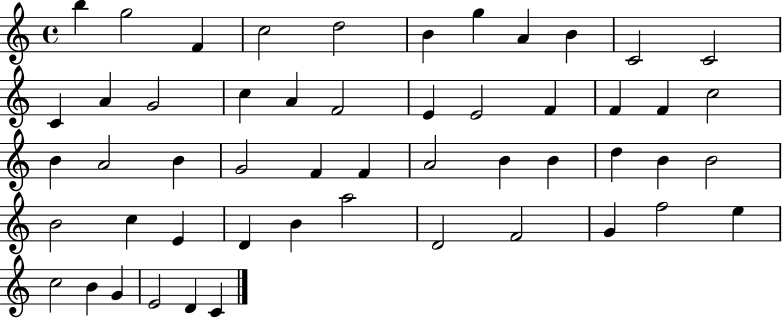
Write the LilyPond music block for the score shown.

{
  \clef treble
  \time 4/4
  \defaultTimeSignature
  \key c \major
  b''4 g''2 f'4 | c''2 d''2 | b'4 g''4 a'4 b'4 | c'2 c'2 | \break c'4 a'4 g'2 | c''4 a'4 f'2 | e'4 e'2 f'4 | f'4 f'4 c''2 | \break b'4 a'2 b'4 | g'2 f'4 f'4 | a'2 b'4 b'4 | d''4 b'4 b'2 | \break b'2 c''4 e'4 | d'4 b'4 a''2 | d'2 f'2 | g'4 f''2 e''4 | \break c''2 b'4 g'4 | e'2 d'4 c'4 | \bar "|."
}